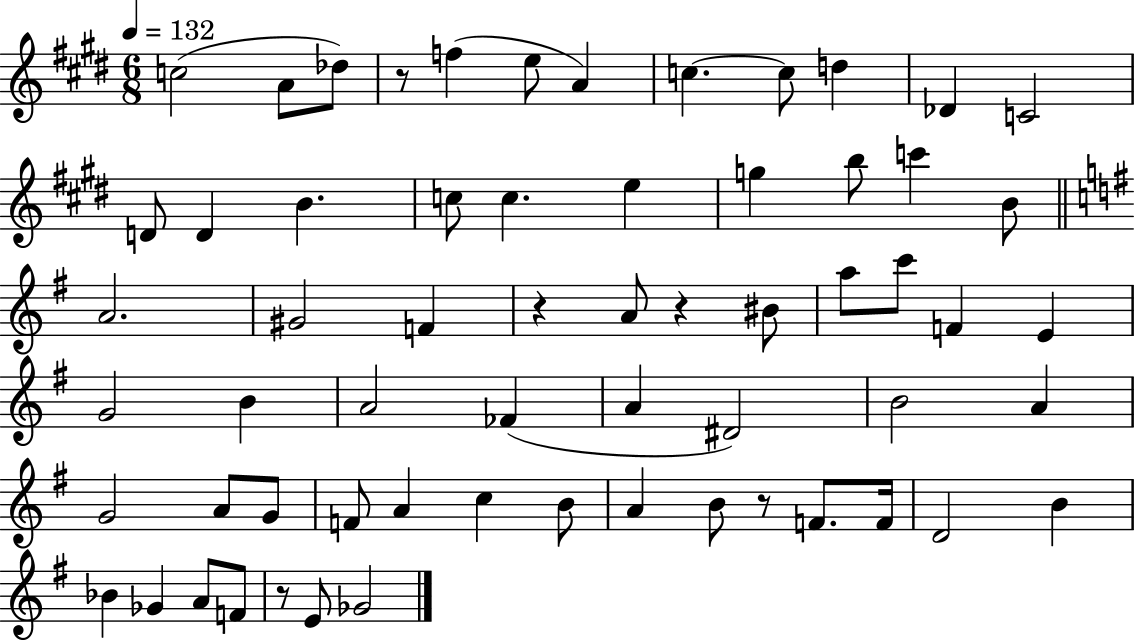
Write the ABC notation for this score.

X:1
T:
M:6/8
L:1/8
Q:1/4=132
K:E
(=c4 A _d) | z (=f2 e A2) | =c3- =c =d2 | _D2 =C4 |
=D =D2 B3 | =c =c3 e2 | =g2 b =c'2 B ||
K:G
A6 | ^G4 =F2 | z2 A z2 ^B | a c' =F2 E2 |
G4 B2 | A4 (_F2 | A2 ^D4) | B4 A2 |
G4 A G | =F A2 c2 B | A2 B z =F3/2 =F/2 | D4 B2 |
_B2 _G2 A =F | z E _G4 |]